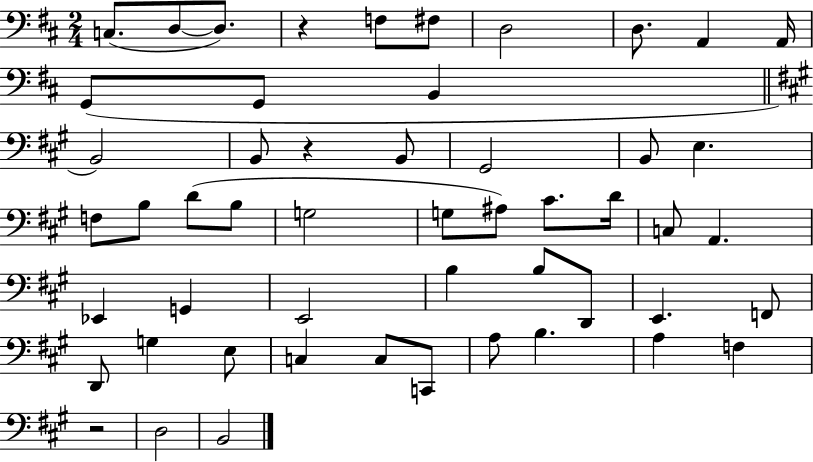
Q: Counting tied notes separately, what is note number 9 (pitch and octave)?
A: A2